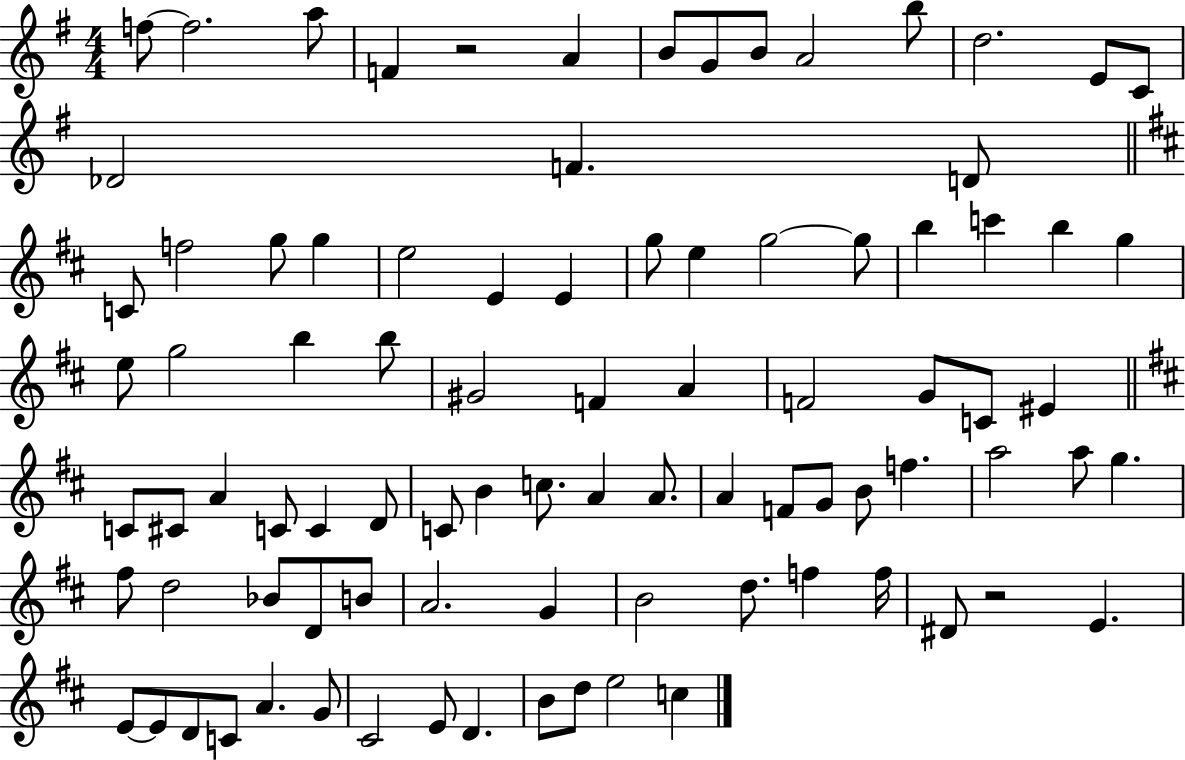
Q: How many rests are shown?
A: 2